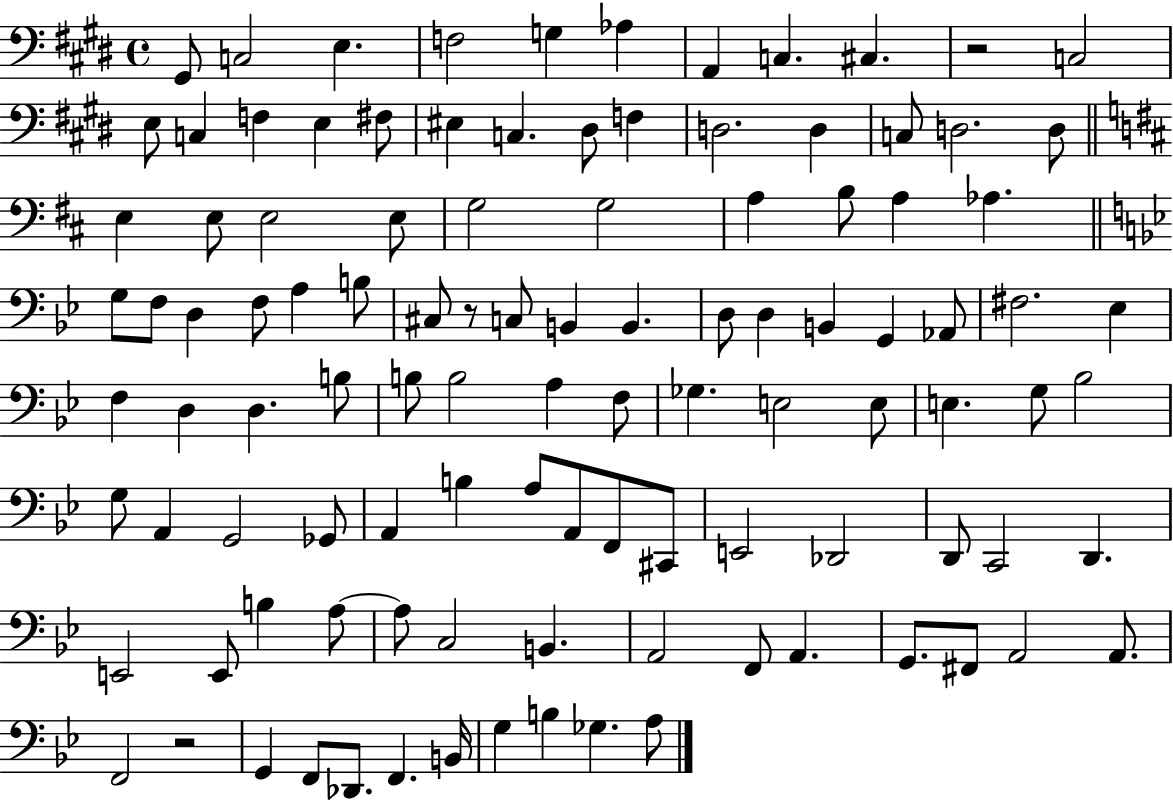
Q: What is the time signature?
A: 4/4